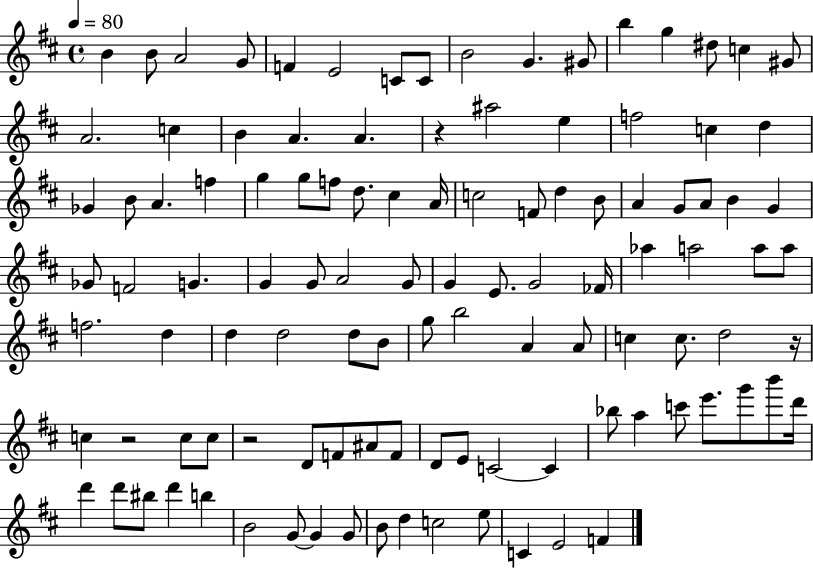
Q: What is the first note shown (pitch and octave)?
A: B4